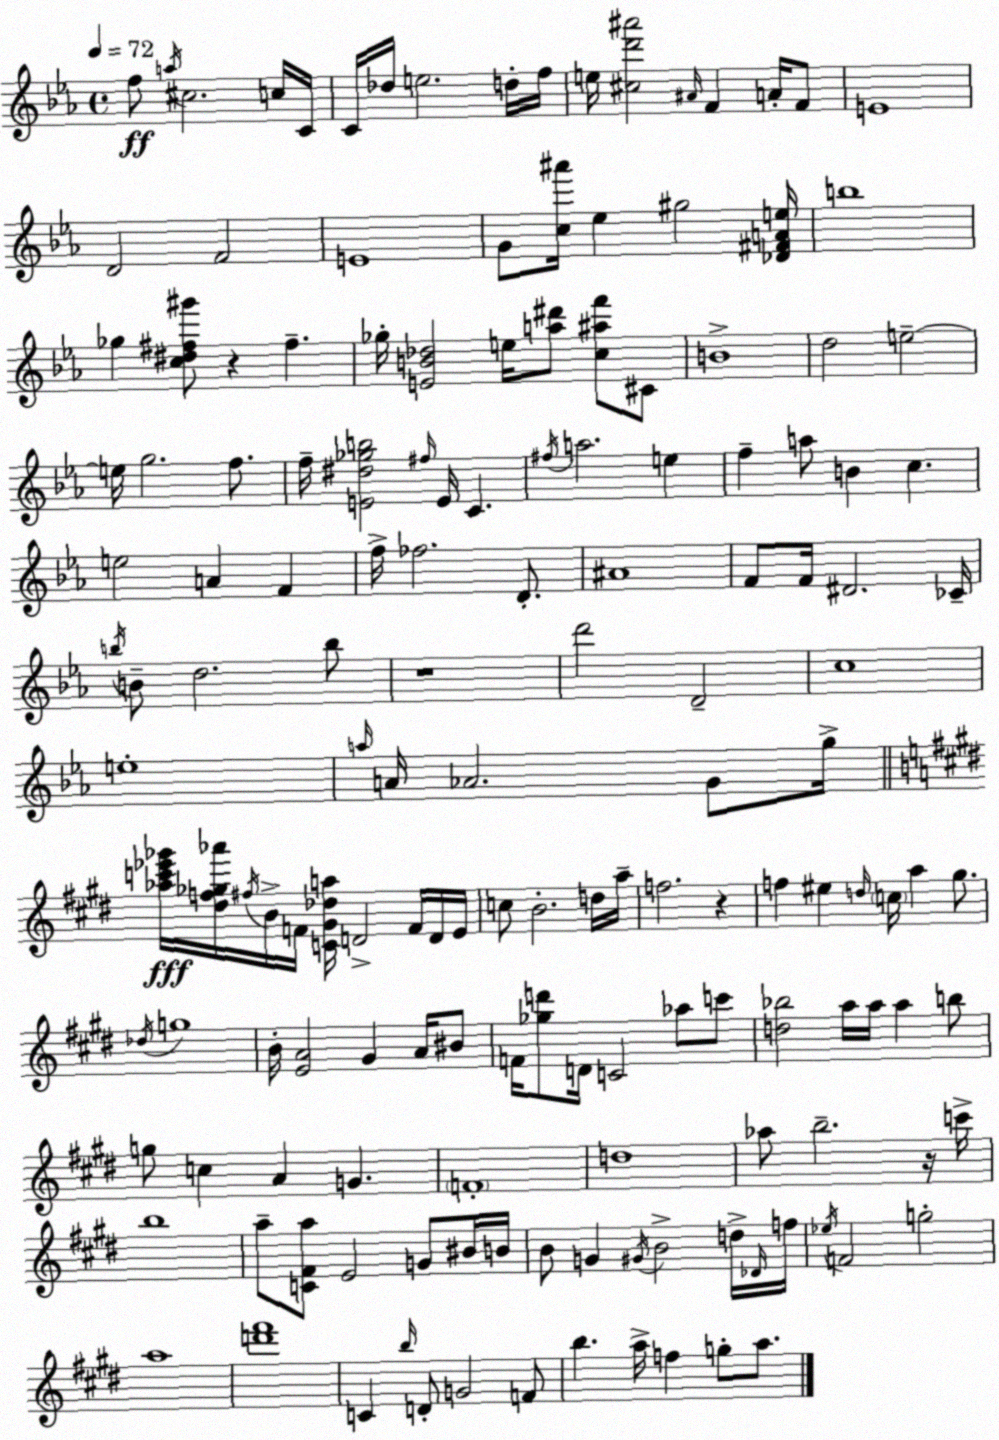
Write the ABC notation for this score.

X:1
T:
M:C
L:1/8
Q:1/4=72
K:Cm
!ff!f {/=a/2} ^c6 =c/2 =C/2 | C/2 _d/2 =e6 .=d/2 f/2 | =e/2 [^cd'^a']4 {^A/2} F2 .=A/2 F | =E8 |
D4 F4 | =E8 | G [c^a']/2 e2 ^g4 [_D^F=A=e]/2 | =b8 |
_g2 [c^d^f^g'] z2 !tenuto!^f3 | ._g/2 [=E=B_d]4 =e/2 [=a^d'] [c^af'] ^C | !accent!=B8 | d4 !tenuto!=e4- |
=e/2 g6 f3/2 | !tenuto!f/2 [=E^d_g=b]4 {^f/2} =E/2 C3 | {/^f/2} =a6 =e2 | !tenuto!f2 =a =B2 c3 |
=e4 =A2 F2 | !accent!f/2 _f6 .D3/2 | ^A8 | F F/2 ^D6 !tenuto!_C/2 |
{/=b/2} !tenuto!=B d6 =b | z8 | d'4 !tenuto!D4 | c8 |
.=e8 | {=a/2} =A/2 _A6 G !accent!g/2 ||
K:E
!fff![_a=c'_e'_g']/2 [d=f_g_a']/2 {/^f/2} !accent!B/2 =F/2 [=C^G_d=a]/2 !accent!=D4 =F/2 =D/2 =E/2 | =c .B6 =d/2 !tenuto!a/2 | =f6 z2 | =f2 ^e2 {=d/2} =c/2 a2 g3/2 |
{/_d/2} =g8 | .B/2 [EA]4 G2 A/2 ^B | =F/2 [_g=d'] =D/2 =C4 _a =c' | [=d_b]4 a/2 a/2 a2 =b |
=g =c2 A2 =G3 | .=F8 | =d8 | _a !tenuto!b6 z/2 !accent!=c'/2 |
b8 | !tenuto!a [=CFa] E4 =G ^B/2 =B/2 | B =G2 {/^G/2} !accent!B4 !accent!=d/2 {_D/2} =f/2 | {/_e/2} =F4 .=g4 |
a8 | [=d'f']8 | =C2 {b/2} .=D =G4 =F | b3 !accent!a/2 =f2 .=g a3/2 |]